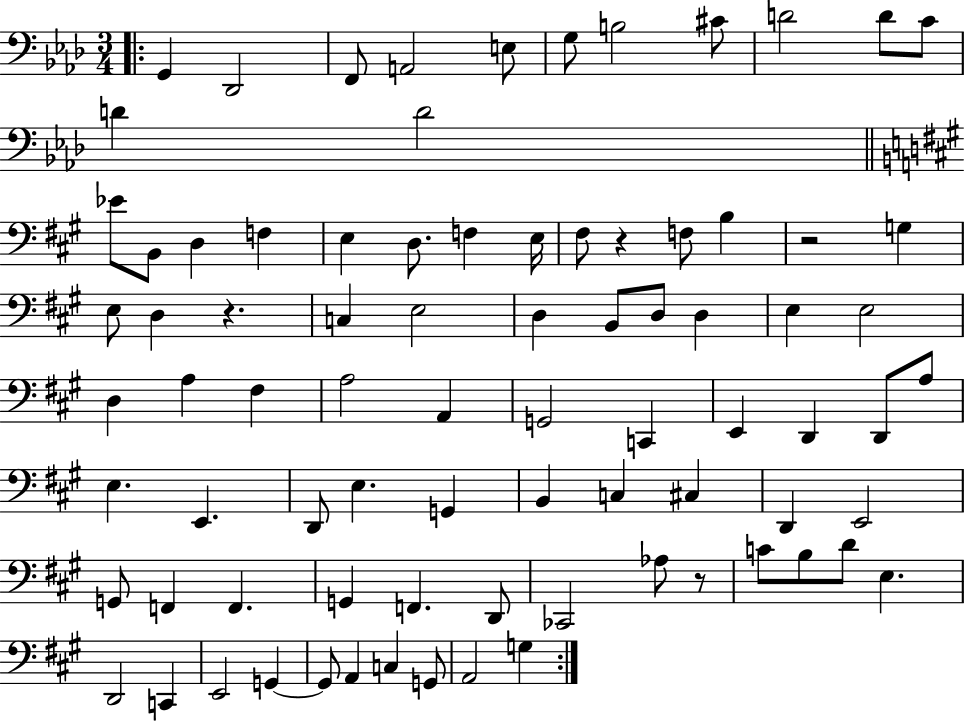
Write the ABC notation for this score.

X:1
T:
M:3/4
L:1/8
K:Ab clef=bass
|: G,,2 D,,4 | F,, =A,,4 =E, | G, =B,4 ^C | =D4 =D C |
=D2 =D4 ||
K:A clef=bass
_E B,, D,2 =F,2 | E,2 D,3/2 =F,2 E,/2 | F, z2 =F, B,2 | z4 =G,2 |
E, D,2 z3 | =C,2 E,4 | D,2 B,, D, D,2 | E,2 E,4 |
D,2 A,2 F,2 | A,4 A,,2 | =G,,4 =C,,2 | E,,2 D,,2 D,, A, |
E,3 E,,3 | D,, E,3 =G,,2 | B,,2 =C,2 ^C,2 | D,,2 E,,4 |
=G,, =F,,2 =F,,3 | =G,,2 =F,,3 D,, | _C,,4 _A, z | =C B, D E,3 |
D,,4 =C,,2 | E,,4 =G,,2- | =G,, A,,2 =C,2 =G,, | A,,4 =G,2 :|